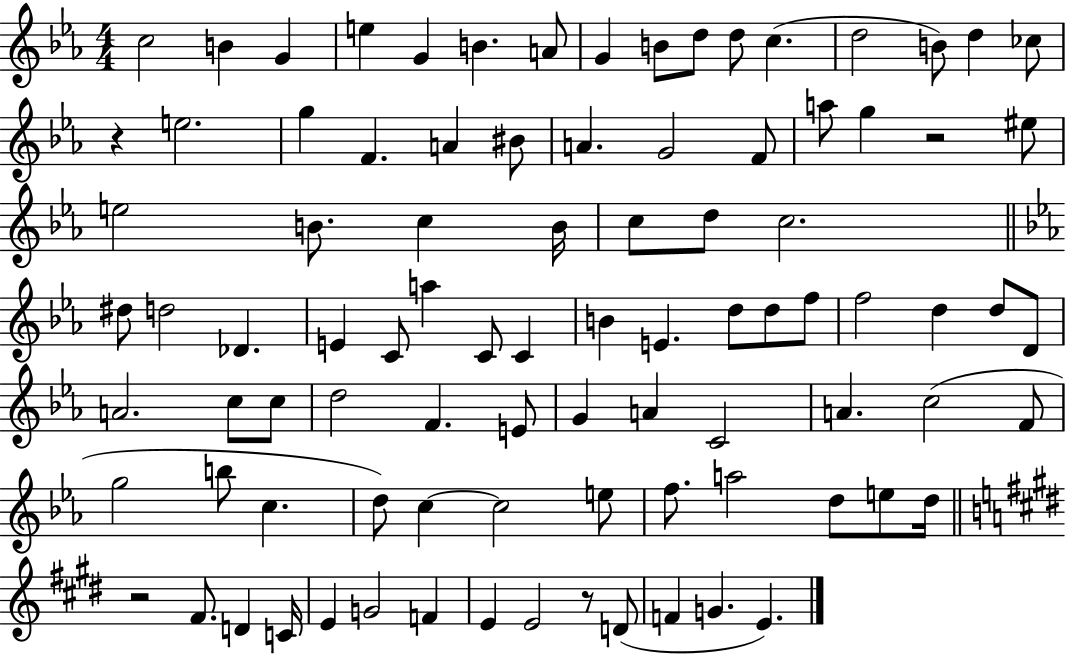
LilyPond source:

{
  \clef treble
  \numericTimeSignature
  \time 4/4
  \key ees \major
  c''2 b'4 g'4 | e''4 g'4 b'4. a'8 | g'4 b'8 d''8 d''8 c''4.( | d''2 b'8) d''4 ces''8 | \break r4 e''2. | g''4 f'4. a'4 bis'8 | a'4. g'2 f'8 | a''8 g''4 r2 eis''8 | \break e''2 b'8. c''4 b'16 | c''8 d''8 c''2. | \bar "||" \break \key c \minor dis''8 d''2 des'4. | e'4 c'8 a''4 c'8 c'4 | b'4 e'4. d''8 d''8 f''8 | f''2 d''4 d''8 d'8 | \break a'2. c''8 c''8 | d''2 f'4. e'8 | g'4 a'4 c'2 | a'4. c''2( f'8 | \break g''2 b''8 c''4. | d''8) c''4~ c''2 e''8 | f''8. a''2 d''8 e''8 d''16 | \bar "||" \break \key e \major r2 fis'8. d'4 c'16 | e'4 g'2 f'4 | e'4 e'2 r8 d'8( | f'4 g'4. e'4.) | \break \bar "|."
}